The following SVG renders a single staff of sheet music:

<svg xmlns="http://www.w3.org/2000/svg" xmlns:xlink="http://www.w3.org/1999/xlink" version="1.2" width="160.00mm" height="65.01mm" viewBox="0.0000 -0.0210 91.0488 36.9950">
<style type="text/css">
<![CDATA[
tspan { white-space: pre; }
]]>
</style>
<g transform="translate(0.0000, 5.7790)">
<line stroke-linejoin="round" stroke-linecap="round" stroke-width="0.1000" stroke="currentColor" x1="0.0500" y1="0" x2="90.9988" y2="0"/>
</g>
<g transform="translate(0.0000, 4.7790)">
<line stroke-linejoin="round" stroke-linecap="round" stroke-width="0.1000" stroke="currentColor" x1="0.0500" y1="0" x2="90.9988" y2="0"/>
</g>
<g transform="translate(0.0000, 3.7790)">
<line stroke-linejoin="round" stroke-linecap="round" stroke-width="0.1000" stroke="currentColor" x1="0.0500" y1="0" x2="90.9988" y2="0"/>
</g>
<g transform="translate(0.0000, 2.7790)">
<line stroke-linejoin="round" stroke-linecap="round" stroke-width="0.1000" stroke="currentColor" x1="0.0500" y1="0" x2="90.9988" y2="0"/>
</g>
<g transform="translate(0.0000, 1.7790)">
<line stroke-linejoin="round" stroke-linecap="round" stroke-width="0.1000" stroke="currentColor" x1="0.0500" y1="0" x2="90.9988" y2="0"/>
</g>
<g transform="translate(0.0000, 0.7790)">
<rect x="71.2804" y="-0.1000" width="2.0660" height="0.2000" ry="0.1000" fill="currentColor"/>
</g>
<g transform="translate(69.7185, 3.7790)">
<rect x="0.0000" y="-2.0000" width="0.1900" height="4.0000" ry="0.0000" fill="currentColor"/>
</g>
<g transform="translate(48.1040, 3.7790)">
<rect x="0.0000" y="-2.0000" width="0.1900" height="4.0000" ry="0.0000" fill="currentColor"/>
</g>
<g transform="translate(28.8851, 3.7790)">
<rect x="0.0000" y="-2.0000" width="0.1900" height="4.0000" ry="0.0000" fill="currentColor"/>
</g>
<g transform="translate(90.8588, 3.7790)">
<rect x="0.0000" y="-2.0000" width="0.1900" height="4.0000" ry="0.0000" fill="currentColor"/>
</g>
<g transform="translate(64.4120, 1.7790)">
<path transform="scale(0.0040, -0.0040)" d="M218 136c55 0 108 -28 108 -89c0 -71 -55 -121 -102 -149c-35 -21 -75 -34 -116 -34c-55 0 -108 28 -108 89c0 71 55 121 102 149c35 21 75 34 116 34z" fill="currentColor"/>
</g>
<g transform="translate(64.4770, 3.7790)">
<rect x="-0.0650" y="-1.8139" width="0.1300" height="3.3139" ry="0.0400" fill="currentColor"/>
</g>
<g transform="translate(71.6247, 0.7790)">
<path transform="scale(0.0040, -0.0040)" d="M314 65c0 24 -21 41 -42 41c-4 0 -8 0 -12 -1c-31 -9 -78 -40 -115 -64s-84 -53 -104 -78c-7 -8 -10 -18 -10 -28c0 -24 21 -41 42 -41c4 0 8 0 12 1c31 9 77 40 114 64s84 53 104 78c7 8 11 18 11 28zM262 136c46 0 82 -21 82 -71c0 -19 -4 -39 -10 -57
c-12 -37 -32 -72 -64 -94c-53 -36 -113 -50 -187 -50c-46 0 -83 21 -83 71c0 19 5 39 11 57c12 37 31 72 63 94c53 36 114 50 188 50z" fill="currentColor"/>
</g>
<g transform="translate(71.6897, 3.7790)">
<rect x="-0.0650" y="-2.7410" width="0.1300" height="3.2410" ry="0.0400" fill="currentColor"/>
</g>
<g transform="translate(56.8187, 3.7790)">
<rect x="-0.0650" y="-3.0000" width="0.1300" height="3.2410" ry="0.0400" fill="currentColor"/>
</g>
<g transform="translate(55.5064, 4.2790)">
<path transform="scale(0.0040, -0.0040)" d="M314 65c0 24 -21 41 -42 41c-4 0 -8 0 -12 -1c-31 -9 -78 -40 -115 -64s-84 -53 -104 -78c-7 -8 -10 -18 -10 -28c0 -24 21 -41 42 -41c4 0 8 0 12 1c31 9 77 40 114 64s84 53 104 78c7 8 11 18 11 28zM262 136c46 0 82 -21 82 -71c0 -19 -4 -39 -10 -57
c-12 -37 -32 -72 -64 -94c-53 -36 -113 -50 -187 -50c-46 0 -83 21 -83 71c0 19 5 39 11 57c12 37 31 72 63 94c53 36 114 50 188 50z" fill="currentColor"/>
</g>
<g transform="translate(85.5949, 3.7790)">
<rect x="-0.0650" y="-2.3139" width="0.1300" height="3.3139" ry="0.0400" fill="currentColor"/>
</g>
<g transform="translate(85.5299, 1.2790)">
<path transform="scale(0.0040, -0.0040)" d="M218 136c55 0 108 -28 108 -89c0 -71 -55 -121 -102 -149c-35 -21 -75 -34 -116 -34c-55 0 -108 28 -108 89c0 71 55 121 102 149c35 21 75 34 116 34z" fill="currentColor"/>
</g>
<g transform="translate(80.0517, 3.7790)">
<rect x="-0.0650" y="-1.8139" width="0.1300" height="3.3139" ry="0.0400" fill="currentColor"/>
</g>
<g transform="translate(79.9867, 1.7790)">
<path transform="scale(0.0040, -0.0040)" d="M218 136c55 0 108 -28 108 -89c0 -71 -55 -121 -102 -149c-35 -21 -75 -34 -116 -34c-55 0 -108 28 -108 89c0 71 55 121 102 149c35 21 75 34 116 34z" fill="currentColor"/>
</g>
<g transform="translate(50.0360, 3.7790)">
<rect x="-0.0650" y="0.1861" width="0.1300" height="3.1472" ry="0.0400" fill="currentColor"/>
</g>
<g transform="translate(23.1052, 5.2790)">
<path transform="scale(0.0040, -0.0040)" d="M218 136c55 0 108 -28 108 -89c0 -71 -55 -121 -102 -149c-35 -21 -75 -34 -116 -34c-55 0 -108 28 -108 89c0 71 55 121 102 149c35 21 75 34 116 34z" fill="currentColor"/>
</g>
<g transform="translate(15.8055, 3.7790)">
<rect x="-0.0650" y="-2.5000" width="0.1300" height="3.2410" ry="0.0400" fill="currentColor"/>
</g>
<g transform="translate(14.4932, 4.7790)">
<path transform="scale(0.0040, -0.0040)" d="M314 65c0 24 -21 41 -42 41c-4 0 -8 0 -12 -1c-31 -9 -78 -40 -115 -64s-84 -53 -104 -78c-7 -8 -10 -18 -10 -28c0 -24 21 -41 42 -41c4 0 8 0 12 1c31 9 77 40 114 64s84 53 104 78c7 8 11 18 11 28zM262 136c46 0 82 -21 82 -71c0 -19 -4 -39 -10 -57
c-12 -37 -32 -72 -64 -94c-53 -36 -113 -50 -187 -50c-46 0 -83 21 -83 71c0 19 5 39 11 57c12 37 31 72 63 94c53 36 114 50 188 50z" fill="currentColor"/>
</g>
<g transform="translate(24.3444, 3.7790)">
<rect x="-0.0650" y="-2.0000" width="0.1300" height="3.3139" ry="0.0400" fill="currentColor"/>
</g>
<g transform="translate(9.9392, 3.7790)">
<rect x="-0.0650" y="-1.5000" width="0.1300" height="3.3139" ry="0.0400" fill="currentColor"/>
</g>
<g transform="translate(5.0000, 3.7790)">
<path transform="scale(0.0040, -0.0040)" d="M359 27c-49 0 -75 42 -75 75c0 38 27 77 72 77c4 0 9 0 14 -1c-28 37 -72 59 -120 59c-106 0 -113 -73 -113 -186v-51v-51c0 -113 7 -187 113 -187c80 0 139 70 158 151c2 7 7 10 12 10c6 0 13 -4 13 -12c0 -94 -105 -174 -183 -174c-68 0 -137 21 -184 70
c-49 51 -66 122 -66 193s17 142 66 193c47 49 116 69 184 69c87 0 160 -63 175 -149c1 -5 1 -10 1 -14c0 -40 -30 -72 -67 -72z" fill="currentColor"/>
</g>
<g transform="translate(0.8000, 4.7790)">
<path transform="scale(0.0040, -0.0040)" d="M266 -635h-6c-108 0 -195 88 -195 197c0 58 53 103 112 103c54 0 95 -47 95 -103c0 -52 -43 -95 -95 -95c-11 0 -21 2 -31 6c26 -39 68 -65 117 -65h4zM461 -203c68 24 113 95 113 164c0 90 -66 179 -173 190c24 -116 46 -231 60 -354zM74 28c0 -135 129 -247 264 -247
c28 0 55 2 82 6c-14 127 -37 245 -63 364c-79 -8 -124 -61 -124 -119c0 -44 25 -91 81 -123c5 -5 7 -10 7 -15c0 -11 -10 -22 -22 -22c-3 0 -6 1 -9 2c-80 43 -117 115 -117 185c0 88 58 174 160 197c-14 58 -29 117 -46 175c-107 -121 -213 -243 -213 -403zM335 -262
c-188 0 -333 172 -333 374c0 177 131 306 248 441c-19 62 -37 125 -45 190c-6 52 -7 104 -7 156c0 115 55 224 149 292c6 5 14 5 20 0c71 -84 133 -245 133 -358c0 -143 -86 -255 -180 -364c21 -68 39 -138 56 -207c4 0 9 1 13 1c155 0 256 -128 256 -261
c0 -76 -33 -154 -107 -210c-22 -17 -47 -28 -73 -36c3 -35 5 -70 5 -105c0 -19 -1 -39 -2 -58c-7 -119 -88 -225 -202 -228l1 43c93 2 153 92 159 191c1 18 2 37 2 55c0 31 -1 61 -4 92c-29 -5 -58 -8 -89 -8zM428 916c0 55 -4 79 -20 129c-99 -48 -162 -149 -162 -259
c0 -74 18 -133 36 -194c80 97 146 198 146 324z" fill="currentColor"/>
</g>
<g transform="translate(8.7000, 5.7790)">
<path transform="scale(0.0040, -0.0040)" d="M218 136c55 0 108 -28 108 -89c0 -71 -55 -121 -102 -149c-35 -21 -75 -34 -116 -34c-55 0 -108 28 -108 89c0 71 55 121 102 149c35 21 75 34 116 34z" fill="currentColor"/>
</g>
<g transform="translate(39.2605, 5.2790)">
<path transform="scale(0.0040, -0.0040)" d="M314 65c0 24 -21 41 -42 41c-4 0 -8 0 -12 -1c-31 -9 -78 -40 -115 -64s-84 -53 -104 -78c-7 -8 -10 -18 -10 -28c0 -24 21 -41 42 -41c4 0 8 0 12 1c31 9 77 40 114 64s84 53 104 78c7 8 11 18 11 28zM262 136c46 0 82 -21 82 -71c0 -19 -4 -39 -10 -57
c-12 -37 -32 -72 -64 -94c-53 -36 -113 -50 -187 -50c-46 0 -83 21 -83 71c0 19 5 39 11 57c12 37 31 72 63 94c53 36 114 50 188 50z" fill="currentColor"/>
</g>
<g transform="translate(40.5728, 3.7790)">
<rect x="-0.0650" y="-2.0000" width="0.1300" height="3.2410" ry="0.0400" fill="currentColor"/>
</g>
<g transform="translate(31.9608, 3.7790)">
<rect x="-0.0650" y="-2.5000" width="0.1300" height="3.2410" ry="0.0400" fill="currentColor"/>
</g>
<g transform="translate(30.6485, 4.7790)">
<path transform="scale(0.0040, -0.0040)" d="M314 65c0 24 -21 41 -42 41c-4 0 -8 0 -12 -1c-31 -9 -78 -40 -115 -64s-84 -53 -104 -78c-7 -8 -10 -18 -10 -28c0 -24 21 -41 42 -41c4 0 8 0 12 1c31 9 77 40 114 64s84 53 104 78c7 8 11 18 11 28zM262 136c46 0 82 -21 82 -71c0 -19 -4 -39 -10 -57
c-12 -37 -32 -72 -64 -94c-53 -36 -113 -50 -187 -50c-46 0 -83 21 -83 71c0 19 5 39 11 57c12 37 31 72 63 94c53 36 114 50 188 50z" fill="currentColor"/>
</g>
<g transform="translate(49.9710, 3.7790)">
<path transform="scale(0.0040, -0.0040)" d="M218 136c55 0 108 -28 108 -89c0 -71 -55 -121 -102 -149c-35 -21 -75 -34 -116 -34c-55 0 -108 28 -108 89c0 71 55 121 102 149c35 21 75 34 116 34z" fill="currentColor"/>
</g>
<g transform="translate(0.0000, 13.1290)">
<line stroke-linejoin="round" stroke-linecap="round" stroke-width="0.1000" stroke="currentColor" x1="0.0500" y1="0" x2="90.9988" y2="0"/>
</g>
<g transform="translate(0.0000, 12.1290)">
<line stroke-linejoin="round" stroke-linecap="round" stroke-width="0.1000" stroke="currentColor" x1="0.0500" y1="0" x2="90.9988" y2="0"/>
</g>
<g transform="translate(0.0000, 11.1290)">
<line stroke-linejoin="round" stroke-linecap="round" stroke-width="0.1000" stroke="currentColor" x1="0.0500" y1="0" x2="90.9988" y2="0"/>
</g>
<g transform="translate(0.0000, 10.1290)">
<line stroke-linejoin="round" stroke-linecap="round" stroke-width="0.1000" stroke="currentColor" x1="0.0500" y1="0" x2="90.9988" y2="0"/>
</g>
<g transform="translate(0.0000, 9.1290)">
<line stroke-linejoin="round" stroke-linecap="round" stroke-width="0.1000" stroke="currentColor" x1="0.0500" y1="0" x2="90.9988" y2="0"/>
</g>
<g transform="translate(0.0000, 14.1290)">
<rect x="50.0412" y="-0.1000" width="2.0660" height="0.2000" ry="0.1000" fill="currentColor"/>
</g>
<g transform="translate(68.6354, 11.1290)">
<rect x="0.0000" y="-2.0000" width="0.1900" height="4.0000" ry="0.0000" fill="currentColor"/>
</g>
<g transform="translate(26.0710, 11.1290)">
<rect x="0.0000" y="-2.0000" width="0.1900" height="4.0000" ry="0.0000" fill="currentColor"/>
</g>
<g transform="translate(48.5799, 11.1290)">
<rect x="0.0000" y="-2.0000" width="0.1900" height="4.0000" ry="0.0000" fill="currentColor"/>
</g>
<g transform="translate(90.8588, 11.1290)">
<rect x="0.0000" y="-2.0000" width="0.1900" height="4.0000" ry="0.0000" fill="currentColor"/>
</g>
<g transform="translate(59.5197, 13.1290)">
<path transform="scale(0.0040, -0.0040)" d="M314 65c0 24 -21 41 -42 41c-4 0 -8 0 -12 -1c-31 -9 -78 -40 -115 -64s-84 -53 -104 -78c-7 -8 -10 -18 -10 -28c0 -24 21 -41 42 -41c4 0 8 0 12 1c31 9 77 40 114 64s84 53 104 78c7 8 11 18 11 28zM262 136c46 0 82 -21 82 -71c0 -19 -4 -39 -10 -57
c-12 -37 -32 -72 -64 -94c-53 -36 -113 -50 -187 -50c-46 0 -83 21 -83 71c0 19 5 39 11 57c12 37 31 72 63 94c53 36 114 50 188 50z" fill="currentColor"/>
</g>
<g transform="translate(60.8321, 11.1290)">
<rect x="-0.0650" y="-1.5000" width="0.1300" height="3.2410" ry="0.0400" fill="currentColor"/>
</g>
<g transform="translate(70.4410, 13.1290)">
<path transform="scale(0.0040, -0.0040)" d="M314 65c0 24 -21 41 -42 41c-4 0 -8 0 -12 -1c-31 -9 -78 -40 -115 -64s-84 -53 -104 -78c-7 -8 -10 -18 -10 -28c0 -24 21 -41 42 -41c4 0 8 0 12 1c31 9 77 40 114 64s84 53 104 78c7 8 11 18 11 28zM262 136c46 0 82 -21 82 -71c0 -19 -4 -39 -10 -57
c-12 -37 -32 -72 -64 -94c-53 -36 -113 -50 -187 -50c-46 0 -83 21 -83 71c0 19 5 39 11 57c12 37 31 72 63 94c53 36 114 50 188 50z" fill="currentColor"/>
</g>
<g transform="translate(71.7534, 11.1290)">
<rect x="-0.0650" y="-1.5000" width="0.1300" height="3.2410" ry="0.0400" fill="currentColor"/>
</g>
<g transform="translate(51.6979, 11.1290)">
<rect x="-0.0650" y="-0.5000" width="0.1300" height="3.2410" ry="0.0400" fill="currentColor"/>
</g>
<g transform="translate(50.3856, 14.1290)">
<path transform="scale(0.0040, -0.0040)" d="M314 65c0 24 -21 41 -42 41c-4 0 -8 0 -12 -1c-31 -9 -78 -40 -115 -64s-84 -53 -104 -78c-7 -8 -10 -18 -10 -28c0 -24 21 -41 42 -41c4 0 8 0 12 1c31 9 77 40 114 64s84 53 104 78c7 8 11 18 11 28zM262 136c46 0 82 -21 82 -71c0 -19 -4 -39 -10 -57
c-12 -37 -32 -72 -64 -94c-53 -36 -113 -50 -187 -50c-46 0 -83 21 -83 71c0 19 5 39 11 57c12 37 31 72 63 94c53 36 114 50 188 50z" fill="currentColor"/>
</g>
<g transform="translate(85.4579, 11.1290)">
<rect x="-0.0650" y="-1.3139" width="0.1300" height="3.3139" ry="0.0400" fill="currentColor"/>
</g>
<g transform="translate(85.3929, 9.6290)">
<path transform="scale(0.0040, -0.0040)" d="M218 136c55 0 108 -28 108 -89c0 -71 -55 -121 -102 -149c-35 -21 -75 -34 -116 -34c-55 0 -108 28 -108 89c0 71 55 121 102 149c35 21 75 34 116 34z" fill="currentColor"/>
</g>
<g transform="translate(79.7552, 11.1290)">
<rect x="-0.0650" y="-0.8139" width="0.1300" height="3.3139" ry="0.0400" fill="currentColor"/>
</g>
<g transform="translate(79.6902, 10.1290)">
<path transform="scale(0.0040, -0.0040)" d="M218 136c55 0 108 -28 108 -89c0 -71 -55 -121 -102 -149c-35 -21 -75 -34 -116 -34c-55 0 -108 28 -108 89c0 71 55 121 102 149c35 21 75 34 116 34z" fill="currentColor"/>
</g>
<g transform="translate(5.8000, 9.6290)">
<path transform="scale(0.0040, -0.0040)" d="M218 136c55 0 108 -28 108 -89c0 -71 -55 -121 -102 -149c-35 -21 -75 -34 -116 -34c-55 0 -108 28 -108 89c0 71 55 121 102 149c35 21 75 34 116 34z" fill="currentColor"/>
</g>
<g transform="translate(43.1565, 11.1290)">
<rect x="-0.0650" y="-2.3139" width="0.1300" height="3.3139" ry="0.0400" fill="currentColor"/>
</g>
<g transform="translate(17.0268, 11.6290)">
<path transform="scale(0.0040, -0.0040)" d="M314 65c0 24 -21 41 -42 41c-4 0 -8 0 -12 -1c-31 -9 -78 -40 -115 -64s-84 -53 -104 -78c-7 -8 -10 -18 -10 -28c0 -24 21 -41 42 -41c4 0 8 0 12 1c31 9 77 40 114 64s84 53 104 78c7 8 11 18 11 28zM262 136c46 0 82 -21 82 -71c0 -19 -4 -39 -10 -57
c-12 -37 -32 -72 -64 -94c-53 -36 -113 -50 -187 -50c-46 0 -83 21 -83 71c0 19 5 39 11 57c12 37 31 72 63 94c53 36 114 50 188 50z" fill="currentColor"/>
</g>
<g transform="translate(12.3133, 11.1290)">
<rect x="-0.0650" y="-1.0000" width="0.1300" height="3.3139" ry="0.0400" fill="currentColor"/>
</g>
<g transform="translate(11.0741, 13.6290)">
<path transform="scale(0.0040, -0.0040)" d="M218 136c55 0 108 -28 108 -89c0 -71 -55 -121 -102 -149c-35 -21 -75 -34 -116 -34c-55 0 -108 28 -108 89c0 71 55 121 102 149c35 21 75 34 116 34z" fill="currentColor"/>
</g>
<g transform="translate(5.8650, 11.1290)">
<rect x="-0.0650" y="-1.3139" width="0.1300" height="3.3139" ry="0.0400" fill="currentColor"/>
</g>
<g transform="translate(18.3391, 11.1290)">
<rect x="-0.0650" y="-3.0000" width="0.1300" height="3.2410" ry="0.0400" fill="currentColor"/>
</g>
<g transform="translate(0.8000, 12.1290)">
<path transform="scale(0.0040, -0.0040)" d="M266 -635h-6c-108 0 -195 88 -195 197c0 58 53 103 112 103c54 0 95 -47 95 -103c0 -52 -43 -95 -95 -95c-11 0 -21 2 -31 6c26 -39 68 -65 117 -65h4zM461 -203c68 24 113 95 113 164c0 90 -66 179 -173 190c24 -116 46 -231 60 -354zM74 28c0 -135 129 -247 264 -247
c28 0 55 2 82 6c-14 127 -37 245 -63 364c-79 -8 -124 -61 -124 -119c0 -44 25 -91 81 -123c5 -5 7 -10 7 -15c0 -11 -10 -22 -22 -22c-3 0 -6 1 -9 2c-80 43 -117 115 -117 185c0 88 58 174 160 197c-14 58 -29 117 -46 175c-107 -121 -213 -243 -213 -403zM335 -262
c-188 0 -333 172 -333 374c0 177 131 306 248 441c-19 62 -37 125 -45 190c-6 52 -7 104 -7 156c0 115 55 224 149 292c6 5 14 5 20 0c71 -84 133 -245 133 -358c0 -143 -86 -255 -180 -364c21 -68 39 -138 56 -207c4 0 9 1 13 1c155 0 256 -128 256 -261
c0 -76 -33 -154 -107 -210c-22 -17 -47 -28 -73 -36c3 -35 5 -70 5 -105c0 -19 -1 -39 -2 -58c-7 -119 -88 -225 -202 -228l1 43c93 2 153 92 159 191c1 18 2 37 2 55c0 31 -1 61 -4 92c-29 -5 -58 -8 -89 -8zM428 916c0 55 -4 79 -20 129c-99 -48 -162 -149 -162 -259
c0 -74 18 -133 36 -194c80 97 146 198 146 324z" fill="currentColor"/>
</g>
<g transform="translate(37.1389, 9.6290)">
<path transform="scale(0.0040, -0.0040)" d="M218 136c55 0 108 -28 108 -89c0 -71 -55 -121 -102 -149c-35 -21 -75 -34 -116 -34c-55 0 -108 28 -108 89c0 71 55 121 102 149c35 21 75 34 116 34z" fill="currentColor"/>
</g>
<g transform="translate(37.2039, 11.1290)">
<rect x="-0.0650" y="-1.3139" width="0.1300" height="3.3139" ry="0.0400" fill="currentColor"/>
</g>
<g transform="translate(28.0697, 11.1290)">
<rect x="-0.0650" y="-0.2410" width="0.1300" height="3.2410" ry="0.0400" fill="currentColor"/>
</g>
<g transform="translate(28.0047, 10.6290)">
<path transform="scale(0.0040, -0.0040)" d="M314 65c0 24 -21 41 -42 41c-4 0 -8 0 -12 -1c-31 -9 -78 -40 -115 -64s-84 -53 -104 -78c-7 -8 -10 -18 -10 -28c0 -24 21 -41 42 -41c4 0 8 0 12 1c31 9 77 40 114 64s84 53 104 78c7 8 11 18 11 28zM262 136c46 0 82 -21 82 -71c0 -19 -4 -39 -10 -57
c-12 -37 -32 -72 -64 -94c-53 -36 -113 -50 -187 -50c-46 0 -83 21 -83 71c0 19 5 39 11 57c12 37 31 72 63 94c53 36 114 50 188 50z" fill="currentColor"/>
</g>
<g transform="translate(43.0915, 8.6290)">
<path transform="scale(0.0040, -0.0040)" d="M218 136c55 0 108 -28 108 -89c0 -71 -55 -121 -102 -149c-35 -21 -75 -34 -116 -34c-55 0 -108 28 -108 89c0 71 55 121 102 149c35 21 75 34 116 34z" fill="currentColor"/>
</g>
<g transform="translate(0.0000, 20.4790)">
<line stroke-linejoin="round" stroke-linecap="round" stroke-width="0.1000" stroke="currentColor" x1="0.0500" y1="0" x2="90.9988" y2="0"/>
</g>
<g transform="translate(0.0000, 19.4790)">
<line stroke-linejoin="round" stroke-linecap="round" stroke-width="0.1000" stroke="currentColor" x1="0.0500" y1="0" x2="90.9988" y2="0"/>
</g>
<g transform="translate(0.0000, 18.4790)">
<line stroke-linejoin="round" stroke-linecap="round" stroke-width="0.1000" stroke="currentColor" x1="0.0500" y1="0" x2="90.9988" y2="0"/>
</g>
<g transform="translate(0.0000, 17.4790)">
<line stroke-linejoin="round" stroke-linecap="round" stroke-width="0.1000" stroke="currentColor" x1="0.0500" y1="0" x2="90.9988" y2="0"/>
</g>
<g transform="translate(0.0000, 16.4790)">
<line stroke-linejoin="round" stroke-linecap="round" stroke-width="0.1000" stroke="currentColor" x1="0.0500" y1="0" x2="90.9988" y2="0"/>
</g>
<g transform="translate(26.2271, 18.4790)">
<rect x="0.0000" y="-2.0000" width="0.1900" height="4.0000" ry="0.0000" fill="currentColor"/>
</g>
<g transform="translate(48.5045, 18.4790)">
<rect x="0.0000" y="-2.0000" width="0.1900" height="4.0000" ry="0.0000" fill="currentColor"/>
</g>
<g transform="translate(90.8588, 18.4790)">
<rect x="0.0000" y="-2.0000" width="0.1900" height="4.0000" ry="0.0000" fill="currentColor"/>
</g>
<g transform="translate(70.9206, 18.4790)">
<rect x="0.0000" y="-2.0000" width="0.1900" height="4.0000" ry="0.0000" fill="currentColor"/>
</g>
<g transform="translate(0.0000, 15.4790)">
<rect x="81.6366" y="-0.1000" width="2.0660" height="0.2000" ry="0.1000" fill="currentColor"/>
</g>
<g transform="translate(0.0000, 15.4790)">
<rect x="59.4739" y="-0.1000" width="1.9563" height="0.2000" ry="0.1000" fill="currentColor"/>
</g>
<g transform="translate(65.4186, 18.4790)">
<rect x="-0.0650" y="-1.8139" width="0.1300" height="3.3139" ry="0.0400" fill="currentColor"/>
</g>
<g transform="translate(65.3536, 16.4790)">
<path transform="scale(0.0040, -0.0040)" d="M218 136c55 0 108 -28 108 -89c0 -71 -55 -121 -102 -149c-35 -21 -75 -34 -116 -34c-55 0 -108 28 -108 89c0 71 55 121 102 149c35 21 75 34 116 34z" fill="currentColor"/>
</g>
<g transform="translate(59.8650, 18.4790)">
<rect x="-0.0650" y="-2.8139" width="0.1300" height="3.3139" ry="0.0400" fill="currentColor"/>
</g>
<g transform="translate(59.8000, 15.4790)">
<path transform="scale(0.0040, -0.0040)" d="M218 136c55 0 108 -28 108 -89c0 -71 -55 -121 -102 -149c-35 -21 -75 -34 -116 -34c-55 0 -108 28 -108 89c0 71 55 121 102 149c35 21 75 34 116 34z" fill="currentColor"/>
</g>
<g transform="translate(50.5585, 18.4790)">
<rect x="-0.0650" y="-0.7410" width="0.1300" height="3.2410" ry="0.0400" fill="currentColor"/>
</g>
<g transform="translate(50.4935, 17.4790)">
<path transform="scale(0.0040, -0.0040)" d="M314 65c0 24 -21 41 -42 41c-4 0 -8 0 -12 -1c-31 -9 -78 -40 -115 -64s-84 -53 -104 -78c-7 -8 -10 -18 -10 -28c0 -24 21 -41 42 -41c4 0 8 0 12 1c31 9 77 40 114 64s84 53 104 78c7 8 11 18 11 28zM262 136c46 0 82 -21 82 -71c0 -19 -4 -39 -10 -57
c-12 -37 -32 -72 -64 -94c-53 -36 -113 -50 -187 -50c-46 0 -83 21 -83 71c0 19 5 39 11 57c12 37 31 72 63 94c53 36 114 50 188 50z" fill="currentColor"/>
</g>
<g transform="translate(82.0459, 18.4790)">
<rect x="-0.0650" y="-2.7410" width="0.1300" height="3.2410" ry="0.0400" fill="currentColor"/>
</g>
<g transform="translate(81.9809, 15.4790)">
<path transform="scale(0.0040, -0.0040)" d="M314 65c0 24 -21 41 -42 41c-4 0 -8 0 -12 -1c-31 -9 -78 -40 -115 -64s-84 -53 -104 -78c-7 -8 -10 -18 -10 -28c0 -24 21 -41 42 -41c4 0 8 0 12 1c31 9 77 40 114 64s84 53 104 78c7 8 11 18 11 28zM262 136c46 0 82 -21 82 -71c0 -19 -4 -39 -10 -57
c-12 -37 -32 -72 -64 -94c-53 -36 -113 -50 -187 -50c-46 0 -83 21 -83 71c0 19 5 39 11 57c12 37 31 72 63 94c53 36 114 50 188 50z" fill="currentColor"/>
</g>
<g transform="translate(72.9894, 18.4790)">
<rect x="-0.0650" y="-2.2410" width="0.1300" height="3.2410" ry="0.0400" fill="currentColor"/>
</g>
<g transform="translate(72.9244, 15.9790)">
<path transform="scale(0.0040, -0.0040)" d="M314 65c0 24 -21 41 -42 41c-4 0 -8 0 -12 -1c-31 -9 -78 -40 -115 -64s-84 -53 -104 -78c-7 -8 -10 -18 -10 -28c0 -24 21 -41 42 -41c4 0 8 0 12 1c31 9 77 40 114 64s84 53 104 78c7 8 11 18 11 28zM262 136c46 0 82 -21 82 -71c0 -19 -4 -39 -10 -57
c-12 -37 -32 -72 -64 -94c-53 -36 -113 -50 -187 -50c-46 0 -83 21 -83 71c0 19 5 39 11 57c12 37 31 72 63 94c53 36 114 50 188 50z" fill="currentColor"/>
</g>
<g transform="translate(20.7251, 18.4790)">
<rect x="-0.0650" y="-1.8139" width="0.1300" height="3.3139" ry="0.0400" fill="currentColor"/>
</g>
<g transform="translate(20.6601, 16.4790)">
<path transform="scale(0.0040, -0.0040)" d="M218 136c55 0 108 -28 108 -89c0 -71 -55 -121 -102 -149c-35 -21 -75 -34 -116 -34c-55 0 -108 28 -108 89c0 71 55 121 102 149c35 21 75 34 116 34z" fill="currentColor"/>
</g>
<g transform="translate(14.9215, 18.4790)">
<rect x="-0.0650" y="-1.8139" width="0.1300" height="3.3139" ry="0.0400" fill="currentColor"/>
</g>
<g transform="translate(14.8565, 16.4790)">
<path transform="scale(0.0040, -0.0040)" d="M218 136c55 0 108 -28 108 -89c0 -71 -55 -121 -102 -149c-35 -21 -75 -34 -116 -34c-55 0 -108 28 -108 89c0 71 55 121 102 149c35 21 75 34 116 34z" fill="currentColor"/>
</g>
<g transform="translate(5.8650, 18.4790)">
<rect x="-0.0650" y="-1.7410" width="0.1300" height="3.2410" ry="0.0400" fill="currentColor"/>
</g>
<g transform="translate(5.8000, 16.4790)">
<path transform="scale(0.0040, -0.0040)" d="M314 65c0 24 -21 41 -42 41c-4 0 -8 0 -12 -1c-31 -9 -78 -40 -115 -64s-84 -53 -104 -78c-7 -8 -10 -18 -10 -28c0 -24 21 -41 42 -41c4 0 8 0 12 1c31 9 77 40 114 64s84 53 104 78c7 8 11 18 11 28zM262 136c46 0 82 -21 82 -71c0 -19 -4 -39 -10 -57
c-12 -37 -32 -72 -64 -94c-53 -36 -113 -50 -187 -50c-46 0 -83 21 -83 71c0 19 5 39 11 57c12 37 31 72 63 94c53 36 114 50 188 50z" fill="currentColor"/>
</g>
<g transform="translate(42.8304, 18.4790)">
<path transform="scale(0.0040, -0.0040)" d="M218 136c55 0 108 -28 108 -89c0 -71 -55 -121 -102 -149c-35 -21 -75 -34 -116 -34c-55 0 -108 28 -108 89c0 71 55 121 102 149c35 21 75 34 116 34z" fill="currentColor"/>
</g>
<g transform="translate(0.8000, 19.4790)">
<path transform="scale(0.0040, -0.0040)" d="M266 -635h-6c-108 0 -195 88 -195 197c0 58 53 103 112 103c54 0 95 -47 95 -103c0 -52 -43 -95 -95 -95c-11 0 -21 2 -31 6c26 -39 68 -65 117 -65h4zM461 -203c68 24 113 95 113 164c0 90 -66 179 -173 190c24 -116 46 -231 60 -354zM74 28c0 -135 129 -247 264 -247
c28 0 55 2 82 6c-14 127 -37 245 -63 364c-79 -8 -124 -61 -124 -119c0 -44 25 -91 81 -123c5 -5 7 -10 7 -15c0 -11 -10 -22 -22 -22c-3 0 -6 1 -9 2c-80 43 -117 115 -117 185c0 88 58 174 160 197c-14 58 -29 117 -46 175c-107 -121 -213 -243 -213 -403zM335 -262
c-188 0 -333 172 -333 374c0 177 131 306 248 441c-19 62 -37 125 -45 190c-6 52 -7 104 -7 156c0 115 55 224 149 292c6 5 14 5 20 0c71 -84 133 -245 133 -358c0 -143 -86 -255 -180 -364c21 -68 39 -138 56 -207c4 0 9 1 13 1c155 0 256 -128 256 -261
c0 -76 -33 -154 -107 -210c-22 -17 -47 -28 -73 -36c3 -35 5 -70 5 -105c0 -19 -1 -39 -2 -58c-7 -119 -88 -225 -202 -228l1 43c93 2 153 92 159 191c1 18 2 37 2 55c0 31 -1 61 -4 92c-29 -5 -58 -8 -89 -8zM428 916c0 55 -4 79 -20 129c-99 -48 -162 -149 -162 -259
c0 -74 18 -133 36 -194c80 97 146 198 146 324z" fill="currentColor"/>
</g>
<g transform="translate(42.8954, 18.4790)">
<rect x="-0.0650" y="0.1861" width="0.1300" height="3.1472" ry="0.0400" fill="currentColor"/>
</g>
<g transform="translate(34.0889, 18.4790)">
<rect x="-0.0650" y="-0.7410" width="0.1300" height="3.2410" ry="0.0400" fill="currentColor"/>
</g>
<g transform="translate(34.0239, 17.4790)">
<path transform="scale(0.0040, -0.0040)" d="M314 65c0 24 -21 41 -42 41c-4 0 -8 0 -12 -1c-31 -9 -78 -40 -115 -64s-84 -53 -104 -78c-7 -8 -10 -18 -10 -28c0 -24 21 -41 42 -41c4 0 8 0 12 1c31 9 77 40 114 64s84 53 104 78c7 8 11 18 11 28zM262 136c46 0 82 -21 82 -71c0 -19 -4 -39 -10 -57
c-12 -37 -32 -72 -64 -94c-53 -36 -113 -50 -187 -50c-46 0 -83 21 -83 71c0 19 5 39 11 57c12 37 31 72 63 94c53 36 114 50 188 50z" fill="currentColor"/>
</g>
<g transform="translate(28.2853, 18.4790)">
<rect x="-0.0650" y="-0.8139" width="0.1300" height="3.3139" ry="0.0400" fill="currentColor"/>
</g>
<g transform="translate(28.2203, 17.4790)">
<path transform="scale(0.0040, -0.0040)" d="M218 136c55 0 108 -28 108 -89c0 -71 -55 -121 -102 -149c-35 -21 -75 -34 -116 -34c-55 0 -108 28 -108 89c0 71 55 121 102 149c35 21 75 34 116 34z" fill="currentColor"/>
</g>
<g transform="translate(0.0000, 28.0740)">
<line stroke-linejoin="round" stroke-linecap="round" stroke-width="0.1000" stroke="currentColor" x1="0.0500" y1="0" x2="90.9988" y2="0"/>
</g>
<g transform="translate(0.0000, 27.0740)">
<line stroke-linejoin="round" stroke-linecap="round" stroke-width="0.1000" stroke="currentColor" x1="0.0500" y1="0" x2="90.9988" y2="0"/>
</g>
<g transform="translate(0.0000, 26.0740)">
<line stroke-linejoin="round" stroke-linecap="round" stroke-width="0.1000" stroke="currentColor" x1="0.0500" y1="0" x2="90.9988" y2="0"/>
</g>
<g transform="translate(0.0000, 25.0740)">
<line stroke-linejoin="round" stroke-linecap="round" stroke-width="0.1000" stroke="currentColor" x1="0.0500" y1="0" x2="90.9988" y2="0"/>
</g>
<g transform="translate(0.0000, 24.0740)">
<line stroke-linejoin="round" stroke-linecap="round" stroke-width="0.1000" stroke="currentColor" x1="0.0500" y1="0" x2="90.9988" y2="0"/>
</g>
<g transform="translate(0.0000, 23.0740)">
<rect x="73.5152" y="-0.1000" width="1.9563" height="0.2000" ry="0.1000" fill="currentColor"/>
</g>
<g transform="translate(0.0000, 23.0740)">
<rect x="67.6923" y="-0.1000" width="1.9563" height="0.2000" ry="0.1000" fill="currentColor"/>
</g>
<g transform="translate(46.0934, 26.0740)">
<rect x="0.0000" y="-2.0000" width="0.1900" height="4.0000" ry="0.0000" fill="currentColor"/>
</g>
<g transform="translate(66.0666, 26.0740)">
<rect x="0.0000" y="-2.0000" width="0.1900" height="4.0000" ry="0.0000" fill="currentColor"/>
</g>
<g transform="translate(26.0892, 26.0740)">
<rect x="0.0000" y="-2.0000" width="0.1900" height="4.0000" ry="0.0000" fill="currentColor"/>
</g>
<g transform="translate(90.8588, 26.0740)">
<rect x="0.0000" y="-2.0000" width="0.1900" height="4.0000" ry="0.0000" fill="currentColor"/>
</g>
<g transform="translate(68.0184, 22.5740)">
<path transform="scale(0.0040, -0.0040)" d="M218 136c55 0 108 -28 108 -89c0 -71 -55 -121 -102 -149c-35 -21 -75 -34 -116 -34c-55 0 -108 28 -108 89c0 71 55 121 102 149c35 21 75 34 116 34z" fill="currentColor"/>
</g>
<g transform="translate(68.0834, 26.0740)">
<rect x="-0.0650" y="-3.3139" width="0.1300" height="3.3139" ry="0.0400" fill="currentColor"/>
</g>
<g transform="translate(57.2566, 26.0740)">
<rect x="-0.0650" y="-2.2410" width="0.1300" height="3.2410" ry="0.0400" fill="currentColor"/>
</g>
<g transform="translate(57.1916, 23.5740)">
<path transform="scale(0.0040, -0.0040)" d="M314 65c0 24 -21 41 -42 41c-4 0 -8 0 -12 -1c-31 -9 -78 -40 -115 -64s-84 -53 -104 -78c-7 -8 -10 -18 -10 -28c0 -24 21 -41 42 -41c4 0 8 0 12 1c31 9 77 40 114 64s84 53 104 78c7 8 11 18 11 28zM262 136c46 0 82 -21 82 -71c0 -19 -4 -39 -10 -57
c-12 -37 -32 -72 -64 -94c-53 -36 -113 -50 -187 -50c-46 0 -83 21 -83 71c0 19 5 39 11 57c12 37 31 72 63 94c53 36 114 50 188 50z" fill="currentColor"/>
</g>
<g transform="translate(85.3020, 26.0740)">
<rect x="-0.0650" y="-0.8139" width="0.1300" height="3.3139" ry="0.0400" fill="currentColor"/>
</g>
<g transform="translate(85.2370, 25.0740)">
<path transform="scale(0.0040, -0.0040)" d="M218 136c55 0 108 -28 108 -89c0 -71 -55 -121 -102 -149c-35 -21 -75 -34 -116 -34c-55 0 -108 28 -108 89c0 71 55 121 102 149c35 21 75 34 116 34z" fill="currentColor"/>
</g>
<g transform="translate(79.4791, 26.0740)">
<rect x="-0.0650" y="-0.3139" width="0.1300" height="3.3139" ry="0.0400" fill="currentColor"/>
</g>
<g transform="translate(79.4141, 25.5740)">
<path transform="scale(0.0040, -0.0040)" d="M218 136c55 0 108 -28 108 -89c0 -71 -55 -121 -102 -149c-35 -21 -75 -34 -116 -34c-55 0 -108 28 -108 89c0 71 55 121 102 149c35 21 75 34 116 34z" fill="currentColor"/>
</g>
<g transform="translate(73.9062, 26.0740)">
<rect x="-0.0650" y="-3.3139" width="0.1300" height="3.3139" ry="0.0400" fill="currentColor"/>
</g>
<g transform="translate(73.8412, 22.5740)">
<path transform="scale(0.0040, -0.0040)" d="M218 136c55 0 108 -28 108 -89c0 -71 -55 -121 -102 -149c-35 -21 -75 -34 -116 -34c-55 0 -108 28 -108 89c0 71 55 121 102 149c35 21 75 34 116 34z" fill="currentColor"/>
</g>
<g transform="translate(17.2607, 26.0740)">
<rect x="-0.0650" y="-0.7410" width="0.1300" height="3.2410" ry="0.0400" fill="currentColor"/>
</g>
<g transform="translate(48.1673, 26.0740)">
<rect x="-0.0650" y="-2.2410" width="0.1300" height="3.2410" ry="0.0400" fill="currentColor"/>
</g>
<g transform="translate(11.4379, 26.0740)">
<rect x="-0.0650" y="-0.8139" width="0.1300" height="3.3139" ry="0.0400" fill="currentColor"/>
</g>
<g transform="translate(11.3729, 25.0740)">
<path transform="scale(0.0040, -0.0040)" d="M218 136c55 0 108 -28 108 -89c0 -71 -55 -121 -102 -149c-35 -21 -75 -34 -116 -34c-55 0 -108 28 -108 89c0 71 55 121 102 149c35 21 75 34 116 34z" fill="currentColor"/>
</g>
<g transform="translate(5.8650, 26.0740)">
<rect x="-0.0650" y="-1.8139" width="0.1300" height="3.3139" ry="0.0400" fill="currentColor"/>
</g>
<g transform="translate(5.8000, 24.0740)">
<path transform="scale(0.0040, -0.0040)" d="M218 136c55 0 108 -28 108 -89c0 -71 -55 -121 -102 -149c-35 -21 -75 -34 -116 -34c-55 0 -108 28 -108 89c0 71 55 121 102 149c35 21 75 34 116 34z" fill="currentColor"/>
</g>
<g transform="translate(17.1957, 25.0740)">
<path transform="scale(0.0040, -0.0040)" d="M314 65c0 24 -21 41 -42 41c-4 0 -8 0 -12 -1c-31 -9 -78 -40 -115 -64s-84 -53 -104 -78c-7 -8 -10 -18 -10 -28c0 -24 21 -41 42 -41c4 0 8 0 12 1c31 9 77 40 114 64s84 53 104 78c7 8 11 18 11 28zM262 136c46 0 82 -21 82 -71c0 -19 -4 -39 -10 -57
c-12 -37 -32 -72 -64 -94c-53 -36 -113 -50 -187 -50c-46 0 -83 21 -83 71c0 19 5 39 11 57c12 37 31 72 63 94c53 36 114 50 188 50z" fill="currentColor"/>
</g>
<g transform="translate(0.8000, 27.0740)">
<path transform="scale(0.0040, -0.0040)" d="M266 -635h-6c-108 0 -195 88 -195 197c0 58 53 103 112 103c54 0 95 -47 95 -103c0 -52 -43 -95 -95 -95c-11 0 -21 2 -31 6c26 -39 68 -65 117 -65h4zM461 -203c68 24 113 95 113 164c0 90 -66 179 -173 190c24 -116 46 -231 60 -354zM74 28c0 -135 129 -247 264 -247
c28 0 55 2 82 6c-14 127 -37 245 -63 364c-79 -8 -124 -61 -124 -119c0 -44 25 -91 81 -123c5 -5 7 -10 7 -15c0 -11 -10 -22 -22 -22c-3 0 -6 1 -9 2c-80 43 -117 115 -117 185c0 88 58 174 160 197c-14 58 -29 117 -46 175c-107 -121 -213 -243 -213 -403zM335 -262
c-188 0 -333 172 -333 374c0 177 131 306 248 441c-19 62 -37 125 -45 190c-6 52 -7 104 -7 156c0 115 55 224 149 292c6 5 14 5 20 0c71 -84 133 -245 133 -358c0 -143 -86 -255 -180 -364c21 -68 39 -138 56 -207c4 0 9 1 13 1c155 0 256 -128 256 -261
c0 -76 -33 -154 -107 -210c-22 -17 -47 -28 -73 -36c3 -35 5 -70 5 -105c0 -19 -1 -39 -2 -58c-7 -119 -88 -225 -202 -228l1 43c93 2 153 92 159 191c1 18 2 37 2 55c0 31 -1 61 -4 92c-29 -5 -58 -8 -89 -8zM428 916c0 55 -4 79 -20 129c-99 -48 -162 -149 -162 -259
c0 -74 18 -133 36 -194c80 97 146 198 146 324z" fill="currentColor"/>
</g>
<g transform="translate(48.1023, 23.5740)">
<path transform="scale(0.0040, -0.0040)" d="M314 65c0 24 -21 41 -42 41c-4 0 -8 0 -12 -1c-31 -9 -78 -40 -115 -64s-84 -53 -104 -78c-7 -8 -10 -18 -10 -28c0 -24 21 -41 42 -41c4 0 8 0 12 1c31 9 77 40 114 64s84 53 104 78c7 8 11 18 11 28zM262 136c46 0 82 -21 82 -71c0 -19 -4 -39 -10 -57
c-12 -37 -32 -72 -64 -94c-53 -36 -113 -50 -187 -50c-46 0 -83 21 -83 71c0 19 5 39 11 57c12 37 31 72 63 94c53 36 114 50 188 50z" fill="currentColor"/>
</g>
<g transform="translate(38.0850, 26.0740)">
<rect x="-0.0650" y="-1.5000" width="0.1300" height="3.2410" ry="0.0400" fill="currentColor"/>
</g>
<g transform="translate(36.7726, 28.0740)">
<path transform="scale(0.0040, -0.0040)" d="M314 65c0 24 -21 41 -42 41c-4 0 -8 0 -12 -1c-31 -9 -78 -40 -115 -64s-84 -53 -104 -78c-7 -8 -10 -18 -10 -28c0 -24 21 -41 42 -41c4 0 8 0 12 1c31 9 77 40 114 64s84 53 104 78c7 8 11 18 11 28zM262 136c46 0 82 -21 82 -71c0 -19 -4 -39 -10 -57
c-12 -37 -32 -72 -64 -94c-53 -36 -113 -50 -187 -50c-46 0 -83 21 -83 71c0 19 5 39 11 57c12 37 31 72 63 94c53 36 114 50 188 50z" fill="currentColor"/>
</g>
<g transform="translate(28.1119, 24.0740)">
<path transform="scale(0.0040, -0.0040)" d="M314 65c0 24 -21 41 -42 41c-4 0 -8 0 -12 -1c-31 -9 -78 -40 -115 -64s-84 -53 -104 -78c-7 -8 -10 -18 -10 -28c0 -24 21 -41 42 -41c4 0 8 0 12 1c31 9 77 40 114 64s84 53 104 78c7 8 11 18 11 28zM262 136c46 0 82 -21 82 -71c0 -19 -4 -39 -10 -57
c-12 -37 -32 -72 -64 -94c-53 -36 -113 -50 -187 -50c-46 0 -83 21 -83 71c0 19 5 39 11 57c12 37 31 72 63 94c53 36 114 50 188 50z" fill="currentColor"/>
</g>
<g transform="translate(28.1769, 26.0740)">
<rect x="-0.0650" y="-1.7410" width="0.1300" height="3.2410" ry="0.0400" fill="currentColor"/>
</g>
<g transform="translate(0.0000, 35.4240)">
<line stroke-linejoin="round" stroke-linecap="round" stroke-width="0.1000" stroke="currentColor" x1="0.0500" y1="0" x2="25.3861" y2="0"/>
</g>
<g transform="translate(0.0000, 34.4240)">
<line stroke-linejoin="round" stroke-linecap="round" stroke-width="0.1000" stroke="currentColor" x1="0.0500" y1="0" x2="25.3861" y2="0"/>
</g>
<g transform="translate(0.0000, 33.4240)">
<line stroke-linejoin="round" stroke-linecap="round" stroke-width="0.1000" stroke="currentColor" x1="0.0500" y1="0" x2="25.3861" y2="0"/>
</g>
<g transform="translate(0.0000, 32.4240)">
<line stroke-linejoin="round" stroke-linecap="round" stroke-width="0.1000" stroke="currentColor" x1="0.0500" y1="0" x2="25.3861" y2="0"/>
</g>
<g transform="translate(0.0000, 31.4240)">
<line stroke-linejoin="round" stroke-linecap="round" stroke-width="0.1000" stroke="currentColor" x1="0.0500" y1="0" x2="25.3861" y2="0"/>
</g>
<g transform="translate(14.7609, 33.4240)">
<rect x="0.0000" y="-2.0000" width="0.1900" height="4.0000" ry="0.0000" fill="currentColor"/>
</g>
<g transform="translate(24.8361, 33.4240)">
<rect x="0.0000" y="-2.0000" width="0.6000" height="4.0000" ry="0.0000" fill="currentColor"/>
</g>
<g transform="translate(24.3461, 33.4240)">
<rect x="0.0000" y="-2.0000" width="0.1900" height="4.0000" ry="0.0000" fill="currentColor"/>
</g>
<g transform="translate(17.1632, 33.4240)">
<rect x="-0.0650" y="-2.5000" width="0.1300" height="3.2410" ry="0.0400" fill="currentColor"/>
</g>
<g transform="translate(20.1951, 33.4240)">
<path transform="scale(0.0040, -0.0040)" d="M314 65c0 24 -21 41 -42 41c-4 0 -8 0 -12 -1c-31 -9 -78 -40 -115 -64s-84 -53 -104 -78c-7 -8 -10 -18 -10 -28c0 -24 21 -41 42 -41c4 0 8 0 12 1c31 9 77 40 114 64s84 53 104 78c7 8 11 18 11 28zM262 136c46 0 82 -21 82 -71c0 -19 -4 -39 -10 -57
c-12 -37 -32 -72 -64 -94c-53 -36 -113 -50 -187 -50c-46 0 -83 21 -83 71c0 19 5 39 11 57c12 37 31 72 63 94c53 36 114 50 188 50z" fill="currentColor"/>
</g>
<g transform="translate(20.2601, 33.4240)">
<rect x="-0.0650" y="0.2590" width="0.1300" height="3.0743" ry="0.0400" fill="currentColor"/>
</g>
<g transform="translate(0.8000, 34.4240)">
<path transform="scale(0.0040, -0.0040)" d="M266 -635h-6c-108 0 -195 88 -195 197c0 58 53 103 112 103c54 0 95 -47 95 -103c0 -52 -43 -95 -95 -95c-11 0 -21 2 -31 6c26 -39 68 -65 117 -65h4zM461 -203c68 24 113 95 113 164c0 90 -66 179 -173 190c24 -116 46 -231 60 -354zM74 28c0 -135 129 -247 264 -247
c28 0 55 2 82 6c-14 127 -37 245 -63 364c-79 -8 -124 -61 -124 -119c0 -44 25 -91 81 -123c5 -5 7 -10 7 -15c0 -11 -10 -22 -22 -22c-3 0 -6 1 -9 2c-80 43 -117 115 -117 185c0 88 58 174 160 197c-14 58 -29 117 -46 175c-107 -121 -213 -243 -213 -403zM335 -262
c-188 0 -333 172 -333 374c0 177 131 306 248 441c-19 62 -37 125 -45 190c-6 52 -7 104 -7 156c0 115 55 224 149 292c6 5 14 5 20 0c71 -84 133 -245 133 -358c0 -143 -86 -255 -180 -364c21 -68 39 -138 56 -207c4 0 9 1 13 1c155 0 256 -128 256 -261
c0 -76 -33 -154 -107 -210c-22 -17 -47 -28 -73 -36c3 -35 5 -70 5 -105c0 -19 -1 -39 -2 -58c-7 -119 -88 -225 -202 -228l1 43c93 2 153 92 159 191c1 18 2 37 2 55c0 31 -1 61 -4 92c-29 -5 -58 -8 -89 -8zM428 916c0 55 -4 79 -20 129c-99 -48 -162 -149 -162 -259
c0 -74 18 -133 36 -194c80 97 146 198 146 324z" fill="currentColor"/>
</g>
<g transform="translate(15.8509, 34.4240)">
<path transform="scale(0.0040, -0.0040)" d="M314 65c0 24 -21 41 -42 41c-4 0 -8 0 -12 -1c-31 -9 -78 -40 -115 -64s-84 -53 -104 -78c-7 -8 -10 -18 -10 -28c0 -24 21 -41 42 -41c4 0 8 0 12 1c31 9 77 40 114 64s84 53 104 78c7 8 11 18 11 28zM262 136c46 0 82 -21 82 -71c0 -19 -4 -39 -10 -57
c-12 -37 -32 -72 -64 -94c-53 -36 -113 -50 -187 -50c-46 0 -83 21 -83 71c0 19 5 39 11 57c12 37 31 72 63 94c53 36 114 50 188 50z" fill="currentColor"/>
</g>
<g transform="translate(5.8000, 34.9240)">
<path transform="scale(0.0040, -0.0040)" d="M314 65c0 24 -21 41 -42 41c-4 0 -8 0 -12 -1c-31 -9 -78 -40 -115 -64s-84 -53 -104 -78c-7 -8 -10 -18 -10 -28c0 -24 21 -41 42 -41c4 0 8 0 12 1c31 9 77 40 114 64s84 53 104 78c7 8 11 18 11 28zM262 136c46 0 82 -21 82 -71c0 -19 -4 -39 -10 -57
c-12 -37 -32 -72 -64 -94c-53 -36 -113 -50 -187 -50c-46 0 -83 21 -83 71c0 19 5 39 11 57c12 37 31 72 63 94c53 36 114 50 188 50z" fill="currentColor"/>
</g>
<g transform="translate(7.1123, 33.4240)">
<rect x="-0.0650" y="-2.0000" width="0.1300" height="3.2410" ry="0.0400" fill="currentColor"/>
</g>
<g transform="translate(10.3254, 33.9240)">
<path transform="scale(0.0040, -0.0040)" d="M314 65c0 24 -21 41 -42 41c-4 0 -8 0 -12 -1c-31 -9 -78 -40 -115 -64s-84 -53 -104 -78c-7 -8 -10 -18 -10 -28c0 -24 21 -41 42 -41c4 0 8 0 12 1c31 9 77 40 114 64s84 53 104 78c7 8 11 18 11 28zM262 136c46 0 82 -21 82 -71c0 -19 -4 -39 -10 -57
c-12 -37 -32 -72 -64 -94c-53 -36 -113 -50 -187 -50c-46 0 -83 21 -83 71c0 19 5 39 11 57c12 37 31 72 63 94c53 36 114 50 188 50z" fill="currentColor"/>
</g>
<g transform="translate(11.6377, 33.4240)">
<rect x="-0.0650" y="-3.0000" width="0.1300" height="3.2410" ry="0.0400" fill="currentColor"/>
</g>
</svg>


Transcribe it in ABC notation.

X:1
T:
M:C
L:1/8
K:C
E2 G4 F2 | G4 F4 | B2 A4 f2 | a4 f2 g2 |
e2 D2 A4 | c4 e2 g2 | C4 E4 | E4 d2 e2 |
f4 f2 f2 | d2 d4 B2 | d4 a2 f2 | g4 a4 |
f2 d2 d4 | f4 E4 | g4 g4 | b2 b2 c2 d2 |
F4 A4 | G4 B4 |]